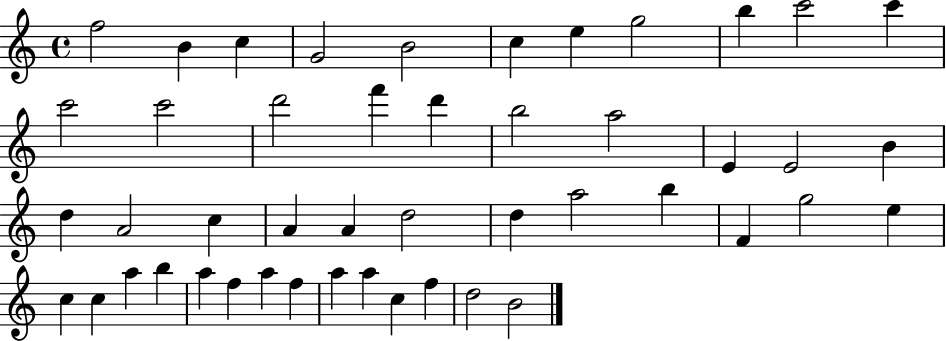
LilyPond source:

{
  \clef treble
  \time 4/4
  \defaultTimeSignature
  \key c \major
  f''2 b'4 c''4 | g'2 b'2 | c''4 e''4 g''2 | b''4 c'''2 c'''4 | \break c'''2 c'''2 | d'''2 f'''4 d'''4 | b''2 a''2 | e'4 e'2 b'4 | \break d''4 a'2 c''4 | a'4 a'4 d''2 | d''4 a''2 b''4 | f'4 g''2 e''4 | \break c''4 c''4 a''4 b''4 | a''4 f''4 a''4 f''4 | a''4 a''4 c''4 f''4 | d''2 b'2 | \break \bar "|."
}